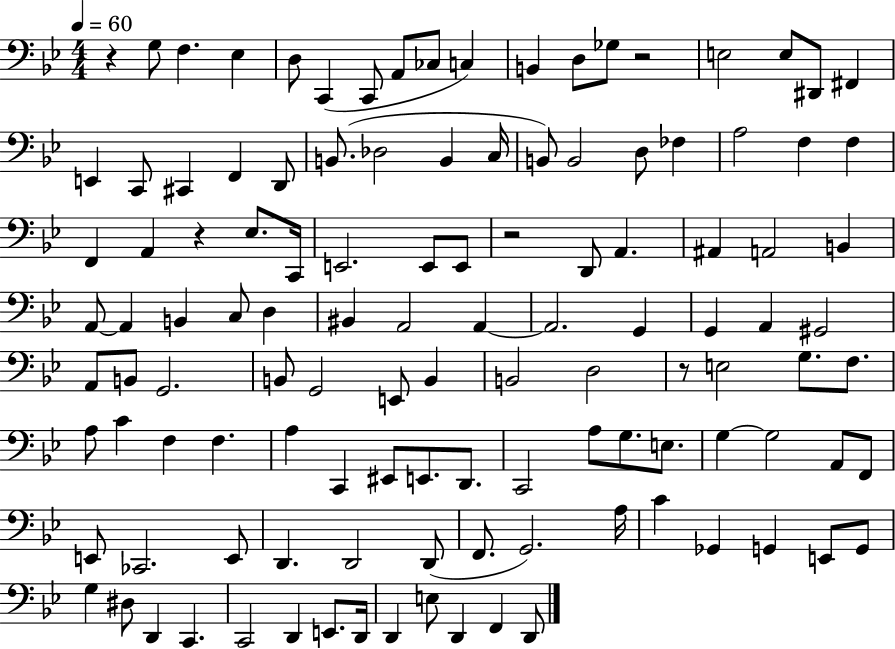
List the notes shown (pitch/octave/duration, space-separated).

R/q G3/e F3/q. Eb3/q D3/e C2/q C2/e A2/e Cb3/e C3/q B2/q D3/e Gb3/e R/h E3/h E3/e D#2/e F#2/q E2/q C2/e C#2/q F2/q D2/e B2/e. Db3/h B2/q C3/s B2/e B2/h D3/e Fb3/q A3/h F3/q F3/q F2/q A2/q R/q Eb3/e. C2/s E2/h. E2/e E2/e R/h D2/e A2/q. A#2/q A2/h B2/q A2/e A2/q B2/q C3/e D3/q B#2/q A2/h A2/q A2/h. G2/q G2/q A2/q G#2/h A2/e B2/e G2/h. B2/e G2/h E2/e B2/q B2/h D3/h R/e E3/h G3/e. F3/e. A3/e C4/q F3/q F3/q. A3/q C2/q E#2/e E2/e. D2/e. C2/h A3/e G3/e. E3/e. G3/q G3/h A2/e F2/e E2/e Cb2/h. E2/e D2/q. D2/h D2/e F2/e. G2/h. A3/s C4/q Gb2/q G2/q E2/e G2/e G3/q D#3/e D2/q C2/q. C2/h D2/q E2/e. D2/s D2/q E3/e D2/q F2/q D2/e